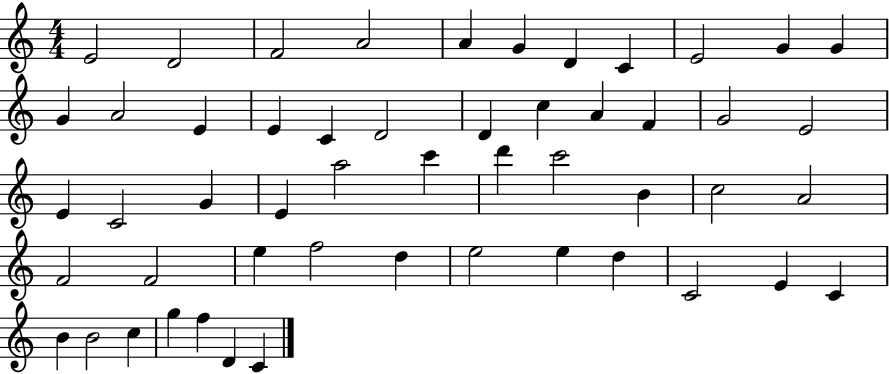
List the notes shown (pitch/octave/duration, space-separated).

E4/h D4/h F4/h A4/h A4/q G4/q D4/q C4/q E4/h G4/q G4/q G4/q A4/h E4/q E4/q C4/q D4/h D4/q C5/q A4/q F4/q G4/h E4/h E4/q C4/h G4/q E4/q A5/h C6/q D6/q C6/h B4/q C5/h A4/h F4/h F4/h E5/q F5/h D5/q E5/h E5/q D5/q C4/h E4/q C4/q B4/q B4/h C5/q G5/q F5/q D4/q C4/q